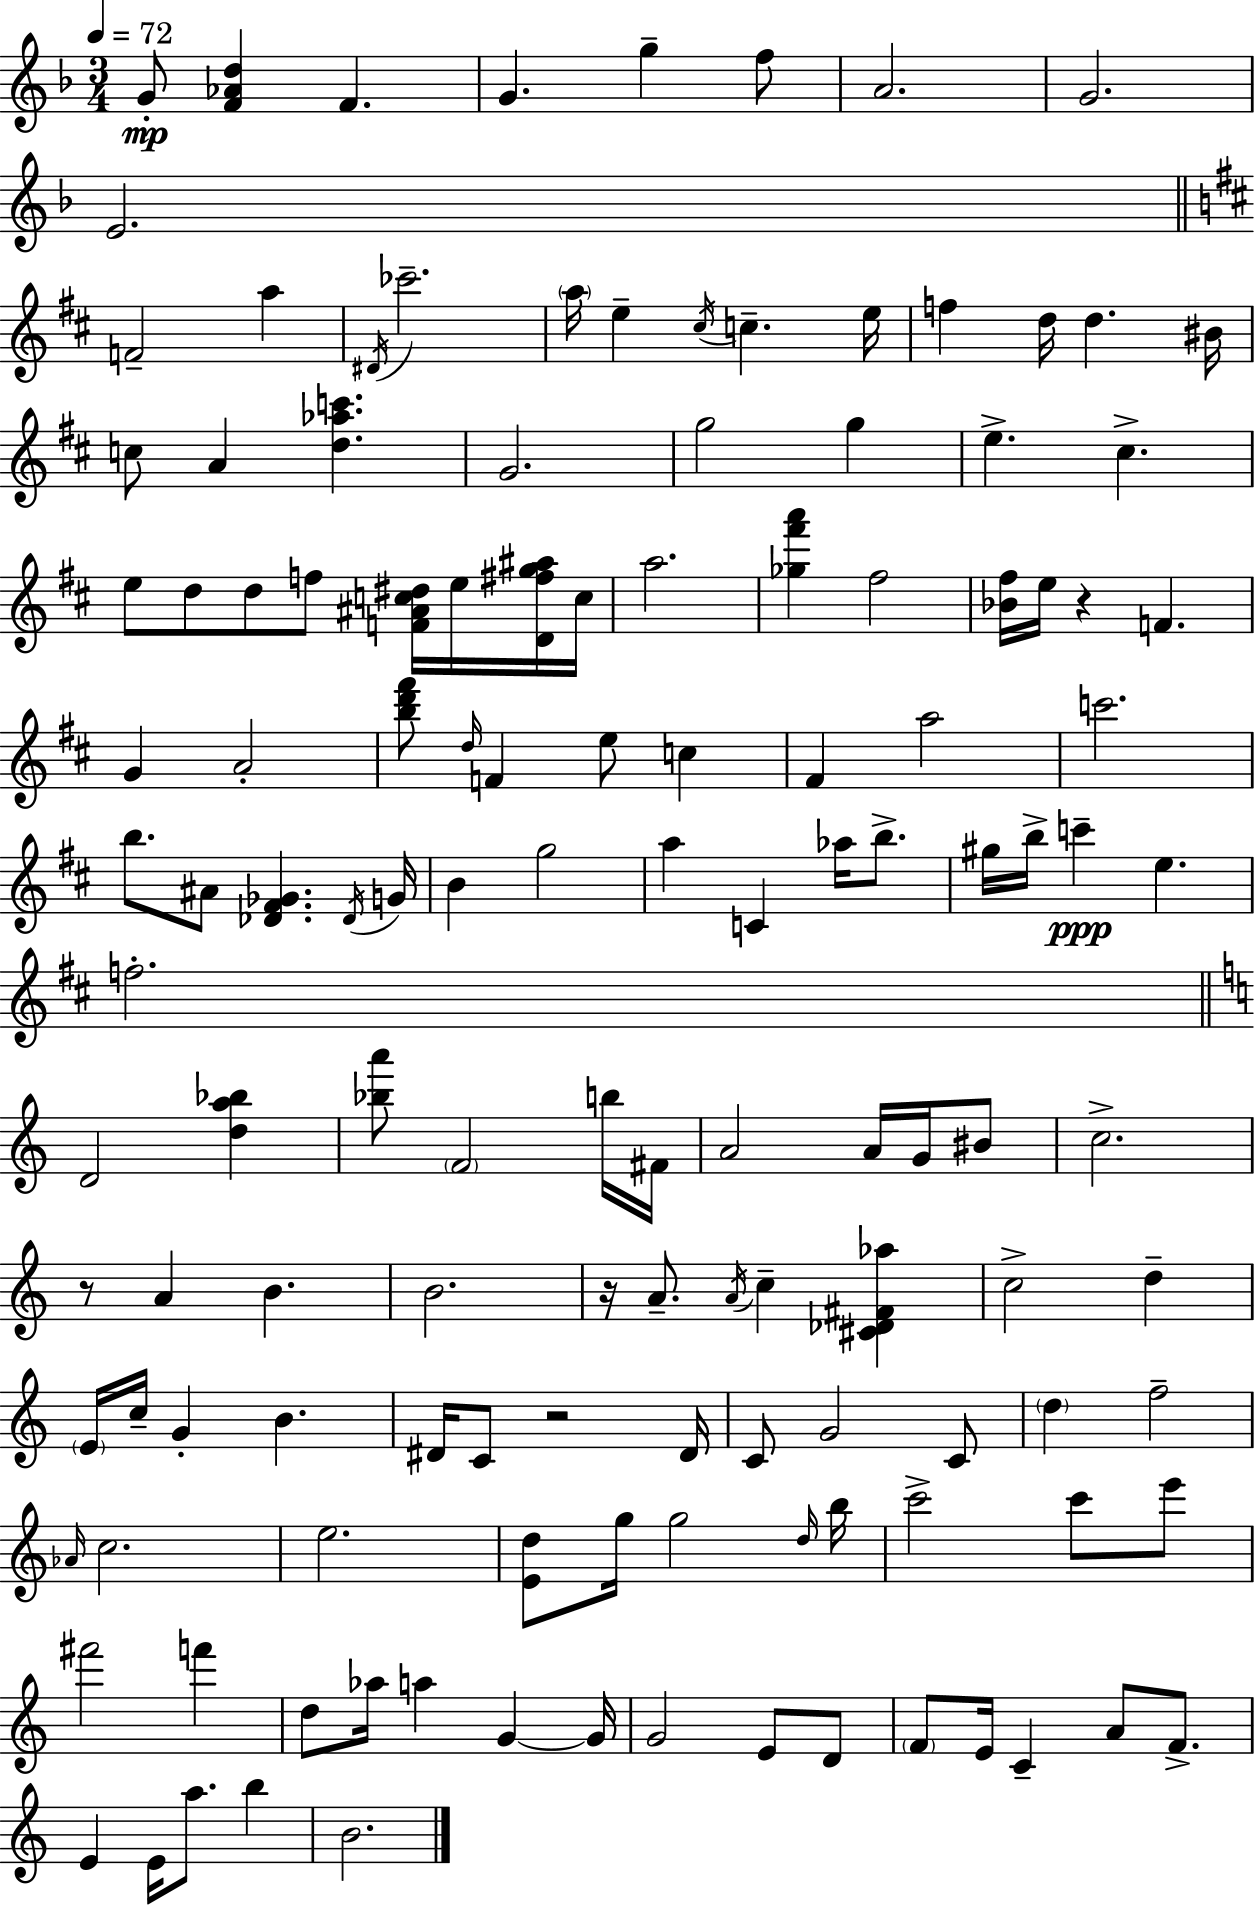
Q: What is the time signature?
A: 3/4